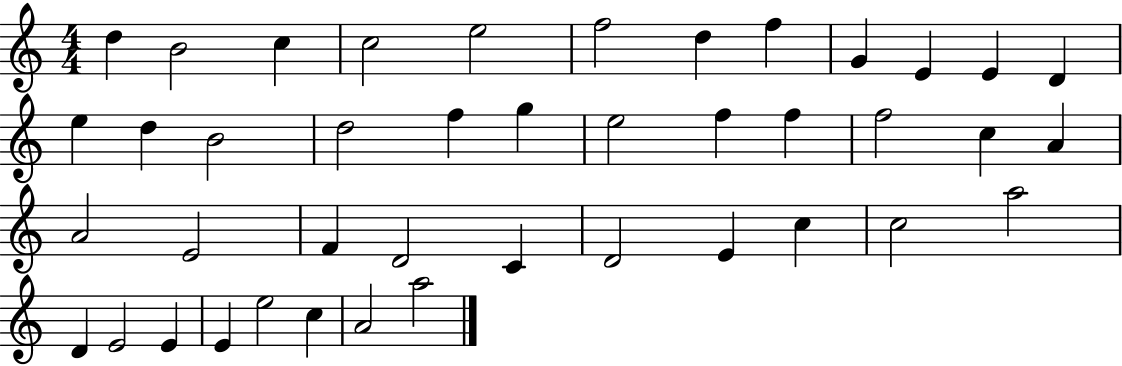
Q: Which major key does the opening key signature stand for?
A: C major